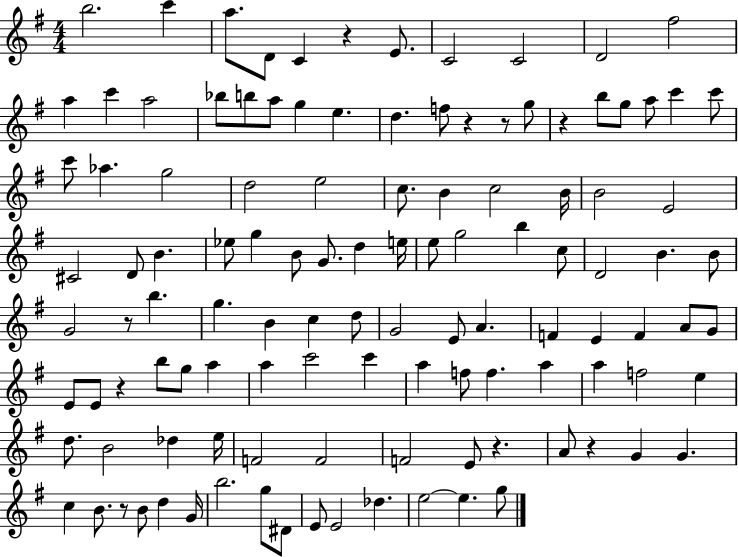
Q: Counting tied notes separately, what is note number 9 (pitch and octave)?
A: D4